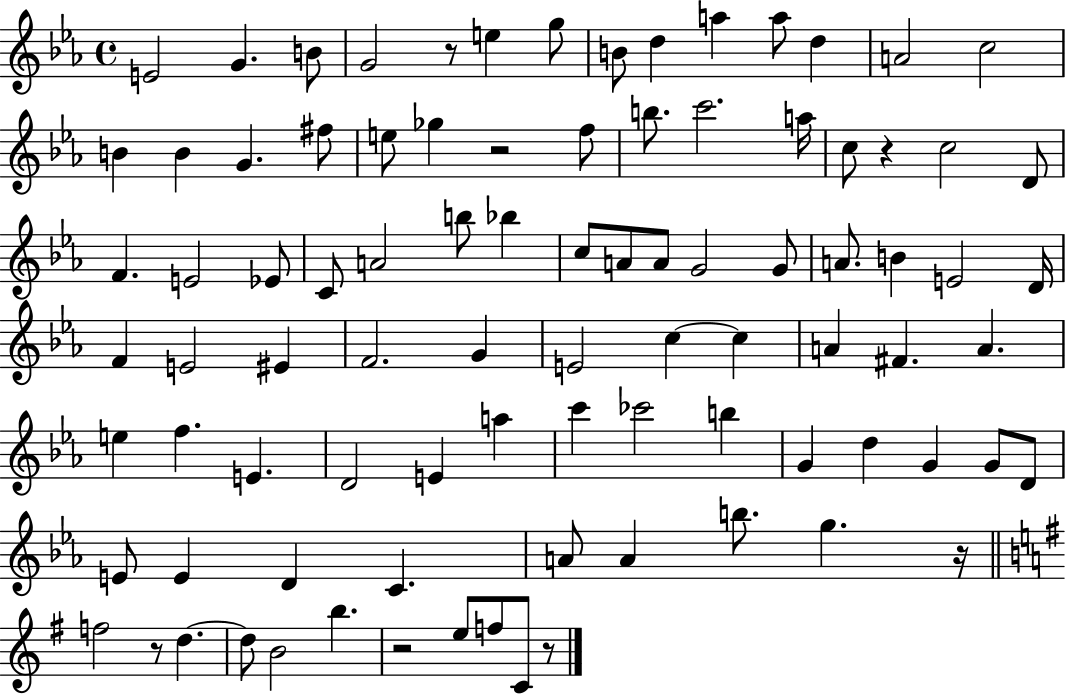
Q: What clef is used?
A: treble